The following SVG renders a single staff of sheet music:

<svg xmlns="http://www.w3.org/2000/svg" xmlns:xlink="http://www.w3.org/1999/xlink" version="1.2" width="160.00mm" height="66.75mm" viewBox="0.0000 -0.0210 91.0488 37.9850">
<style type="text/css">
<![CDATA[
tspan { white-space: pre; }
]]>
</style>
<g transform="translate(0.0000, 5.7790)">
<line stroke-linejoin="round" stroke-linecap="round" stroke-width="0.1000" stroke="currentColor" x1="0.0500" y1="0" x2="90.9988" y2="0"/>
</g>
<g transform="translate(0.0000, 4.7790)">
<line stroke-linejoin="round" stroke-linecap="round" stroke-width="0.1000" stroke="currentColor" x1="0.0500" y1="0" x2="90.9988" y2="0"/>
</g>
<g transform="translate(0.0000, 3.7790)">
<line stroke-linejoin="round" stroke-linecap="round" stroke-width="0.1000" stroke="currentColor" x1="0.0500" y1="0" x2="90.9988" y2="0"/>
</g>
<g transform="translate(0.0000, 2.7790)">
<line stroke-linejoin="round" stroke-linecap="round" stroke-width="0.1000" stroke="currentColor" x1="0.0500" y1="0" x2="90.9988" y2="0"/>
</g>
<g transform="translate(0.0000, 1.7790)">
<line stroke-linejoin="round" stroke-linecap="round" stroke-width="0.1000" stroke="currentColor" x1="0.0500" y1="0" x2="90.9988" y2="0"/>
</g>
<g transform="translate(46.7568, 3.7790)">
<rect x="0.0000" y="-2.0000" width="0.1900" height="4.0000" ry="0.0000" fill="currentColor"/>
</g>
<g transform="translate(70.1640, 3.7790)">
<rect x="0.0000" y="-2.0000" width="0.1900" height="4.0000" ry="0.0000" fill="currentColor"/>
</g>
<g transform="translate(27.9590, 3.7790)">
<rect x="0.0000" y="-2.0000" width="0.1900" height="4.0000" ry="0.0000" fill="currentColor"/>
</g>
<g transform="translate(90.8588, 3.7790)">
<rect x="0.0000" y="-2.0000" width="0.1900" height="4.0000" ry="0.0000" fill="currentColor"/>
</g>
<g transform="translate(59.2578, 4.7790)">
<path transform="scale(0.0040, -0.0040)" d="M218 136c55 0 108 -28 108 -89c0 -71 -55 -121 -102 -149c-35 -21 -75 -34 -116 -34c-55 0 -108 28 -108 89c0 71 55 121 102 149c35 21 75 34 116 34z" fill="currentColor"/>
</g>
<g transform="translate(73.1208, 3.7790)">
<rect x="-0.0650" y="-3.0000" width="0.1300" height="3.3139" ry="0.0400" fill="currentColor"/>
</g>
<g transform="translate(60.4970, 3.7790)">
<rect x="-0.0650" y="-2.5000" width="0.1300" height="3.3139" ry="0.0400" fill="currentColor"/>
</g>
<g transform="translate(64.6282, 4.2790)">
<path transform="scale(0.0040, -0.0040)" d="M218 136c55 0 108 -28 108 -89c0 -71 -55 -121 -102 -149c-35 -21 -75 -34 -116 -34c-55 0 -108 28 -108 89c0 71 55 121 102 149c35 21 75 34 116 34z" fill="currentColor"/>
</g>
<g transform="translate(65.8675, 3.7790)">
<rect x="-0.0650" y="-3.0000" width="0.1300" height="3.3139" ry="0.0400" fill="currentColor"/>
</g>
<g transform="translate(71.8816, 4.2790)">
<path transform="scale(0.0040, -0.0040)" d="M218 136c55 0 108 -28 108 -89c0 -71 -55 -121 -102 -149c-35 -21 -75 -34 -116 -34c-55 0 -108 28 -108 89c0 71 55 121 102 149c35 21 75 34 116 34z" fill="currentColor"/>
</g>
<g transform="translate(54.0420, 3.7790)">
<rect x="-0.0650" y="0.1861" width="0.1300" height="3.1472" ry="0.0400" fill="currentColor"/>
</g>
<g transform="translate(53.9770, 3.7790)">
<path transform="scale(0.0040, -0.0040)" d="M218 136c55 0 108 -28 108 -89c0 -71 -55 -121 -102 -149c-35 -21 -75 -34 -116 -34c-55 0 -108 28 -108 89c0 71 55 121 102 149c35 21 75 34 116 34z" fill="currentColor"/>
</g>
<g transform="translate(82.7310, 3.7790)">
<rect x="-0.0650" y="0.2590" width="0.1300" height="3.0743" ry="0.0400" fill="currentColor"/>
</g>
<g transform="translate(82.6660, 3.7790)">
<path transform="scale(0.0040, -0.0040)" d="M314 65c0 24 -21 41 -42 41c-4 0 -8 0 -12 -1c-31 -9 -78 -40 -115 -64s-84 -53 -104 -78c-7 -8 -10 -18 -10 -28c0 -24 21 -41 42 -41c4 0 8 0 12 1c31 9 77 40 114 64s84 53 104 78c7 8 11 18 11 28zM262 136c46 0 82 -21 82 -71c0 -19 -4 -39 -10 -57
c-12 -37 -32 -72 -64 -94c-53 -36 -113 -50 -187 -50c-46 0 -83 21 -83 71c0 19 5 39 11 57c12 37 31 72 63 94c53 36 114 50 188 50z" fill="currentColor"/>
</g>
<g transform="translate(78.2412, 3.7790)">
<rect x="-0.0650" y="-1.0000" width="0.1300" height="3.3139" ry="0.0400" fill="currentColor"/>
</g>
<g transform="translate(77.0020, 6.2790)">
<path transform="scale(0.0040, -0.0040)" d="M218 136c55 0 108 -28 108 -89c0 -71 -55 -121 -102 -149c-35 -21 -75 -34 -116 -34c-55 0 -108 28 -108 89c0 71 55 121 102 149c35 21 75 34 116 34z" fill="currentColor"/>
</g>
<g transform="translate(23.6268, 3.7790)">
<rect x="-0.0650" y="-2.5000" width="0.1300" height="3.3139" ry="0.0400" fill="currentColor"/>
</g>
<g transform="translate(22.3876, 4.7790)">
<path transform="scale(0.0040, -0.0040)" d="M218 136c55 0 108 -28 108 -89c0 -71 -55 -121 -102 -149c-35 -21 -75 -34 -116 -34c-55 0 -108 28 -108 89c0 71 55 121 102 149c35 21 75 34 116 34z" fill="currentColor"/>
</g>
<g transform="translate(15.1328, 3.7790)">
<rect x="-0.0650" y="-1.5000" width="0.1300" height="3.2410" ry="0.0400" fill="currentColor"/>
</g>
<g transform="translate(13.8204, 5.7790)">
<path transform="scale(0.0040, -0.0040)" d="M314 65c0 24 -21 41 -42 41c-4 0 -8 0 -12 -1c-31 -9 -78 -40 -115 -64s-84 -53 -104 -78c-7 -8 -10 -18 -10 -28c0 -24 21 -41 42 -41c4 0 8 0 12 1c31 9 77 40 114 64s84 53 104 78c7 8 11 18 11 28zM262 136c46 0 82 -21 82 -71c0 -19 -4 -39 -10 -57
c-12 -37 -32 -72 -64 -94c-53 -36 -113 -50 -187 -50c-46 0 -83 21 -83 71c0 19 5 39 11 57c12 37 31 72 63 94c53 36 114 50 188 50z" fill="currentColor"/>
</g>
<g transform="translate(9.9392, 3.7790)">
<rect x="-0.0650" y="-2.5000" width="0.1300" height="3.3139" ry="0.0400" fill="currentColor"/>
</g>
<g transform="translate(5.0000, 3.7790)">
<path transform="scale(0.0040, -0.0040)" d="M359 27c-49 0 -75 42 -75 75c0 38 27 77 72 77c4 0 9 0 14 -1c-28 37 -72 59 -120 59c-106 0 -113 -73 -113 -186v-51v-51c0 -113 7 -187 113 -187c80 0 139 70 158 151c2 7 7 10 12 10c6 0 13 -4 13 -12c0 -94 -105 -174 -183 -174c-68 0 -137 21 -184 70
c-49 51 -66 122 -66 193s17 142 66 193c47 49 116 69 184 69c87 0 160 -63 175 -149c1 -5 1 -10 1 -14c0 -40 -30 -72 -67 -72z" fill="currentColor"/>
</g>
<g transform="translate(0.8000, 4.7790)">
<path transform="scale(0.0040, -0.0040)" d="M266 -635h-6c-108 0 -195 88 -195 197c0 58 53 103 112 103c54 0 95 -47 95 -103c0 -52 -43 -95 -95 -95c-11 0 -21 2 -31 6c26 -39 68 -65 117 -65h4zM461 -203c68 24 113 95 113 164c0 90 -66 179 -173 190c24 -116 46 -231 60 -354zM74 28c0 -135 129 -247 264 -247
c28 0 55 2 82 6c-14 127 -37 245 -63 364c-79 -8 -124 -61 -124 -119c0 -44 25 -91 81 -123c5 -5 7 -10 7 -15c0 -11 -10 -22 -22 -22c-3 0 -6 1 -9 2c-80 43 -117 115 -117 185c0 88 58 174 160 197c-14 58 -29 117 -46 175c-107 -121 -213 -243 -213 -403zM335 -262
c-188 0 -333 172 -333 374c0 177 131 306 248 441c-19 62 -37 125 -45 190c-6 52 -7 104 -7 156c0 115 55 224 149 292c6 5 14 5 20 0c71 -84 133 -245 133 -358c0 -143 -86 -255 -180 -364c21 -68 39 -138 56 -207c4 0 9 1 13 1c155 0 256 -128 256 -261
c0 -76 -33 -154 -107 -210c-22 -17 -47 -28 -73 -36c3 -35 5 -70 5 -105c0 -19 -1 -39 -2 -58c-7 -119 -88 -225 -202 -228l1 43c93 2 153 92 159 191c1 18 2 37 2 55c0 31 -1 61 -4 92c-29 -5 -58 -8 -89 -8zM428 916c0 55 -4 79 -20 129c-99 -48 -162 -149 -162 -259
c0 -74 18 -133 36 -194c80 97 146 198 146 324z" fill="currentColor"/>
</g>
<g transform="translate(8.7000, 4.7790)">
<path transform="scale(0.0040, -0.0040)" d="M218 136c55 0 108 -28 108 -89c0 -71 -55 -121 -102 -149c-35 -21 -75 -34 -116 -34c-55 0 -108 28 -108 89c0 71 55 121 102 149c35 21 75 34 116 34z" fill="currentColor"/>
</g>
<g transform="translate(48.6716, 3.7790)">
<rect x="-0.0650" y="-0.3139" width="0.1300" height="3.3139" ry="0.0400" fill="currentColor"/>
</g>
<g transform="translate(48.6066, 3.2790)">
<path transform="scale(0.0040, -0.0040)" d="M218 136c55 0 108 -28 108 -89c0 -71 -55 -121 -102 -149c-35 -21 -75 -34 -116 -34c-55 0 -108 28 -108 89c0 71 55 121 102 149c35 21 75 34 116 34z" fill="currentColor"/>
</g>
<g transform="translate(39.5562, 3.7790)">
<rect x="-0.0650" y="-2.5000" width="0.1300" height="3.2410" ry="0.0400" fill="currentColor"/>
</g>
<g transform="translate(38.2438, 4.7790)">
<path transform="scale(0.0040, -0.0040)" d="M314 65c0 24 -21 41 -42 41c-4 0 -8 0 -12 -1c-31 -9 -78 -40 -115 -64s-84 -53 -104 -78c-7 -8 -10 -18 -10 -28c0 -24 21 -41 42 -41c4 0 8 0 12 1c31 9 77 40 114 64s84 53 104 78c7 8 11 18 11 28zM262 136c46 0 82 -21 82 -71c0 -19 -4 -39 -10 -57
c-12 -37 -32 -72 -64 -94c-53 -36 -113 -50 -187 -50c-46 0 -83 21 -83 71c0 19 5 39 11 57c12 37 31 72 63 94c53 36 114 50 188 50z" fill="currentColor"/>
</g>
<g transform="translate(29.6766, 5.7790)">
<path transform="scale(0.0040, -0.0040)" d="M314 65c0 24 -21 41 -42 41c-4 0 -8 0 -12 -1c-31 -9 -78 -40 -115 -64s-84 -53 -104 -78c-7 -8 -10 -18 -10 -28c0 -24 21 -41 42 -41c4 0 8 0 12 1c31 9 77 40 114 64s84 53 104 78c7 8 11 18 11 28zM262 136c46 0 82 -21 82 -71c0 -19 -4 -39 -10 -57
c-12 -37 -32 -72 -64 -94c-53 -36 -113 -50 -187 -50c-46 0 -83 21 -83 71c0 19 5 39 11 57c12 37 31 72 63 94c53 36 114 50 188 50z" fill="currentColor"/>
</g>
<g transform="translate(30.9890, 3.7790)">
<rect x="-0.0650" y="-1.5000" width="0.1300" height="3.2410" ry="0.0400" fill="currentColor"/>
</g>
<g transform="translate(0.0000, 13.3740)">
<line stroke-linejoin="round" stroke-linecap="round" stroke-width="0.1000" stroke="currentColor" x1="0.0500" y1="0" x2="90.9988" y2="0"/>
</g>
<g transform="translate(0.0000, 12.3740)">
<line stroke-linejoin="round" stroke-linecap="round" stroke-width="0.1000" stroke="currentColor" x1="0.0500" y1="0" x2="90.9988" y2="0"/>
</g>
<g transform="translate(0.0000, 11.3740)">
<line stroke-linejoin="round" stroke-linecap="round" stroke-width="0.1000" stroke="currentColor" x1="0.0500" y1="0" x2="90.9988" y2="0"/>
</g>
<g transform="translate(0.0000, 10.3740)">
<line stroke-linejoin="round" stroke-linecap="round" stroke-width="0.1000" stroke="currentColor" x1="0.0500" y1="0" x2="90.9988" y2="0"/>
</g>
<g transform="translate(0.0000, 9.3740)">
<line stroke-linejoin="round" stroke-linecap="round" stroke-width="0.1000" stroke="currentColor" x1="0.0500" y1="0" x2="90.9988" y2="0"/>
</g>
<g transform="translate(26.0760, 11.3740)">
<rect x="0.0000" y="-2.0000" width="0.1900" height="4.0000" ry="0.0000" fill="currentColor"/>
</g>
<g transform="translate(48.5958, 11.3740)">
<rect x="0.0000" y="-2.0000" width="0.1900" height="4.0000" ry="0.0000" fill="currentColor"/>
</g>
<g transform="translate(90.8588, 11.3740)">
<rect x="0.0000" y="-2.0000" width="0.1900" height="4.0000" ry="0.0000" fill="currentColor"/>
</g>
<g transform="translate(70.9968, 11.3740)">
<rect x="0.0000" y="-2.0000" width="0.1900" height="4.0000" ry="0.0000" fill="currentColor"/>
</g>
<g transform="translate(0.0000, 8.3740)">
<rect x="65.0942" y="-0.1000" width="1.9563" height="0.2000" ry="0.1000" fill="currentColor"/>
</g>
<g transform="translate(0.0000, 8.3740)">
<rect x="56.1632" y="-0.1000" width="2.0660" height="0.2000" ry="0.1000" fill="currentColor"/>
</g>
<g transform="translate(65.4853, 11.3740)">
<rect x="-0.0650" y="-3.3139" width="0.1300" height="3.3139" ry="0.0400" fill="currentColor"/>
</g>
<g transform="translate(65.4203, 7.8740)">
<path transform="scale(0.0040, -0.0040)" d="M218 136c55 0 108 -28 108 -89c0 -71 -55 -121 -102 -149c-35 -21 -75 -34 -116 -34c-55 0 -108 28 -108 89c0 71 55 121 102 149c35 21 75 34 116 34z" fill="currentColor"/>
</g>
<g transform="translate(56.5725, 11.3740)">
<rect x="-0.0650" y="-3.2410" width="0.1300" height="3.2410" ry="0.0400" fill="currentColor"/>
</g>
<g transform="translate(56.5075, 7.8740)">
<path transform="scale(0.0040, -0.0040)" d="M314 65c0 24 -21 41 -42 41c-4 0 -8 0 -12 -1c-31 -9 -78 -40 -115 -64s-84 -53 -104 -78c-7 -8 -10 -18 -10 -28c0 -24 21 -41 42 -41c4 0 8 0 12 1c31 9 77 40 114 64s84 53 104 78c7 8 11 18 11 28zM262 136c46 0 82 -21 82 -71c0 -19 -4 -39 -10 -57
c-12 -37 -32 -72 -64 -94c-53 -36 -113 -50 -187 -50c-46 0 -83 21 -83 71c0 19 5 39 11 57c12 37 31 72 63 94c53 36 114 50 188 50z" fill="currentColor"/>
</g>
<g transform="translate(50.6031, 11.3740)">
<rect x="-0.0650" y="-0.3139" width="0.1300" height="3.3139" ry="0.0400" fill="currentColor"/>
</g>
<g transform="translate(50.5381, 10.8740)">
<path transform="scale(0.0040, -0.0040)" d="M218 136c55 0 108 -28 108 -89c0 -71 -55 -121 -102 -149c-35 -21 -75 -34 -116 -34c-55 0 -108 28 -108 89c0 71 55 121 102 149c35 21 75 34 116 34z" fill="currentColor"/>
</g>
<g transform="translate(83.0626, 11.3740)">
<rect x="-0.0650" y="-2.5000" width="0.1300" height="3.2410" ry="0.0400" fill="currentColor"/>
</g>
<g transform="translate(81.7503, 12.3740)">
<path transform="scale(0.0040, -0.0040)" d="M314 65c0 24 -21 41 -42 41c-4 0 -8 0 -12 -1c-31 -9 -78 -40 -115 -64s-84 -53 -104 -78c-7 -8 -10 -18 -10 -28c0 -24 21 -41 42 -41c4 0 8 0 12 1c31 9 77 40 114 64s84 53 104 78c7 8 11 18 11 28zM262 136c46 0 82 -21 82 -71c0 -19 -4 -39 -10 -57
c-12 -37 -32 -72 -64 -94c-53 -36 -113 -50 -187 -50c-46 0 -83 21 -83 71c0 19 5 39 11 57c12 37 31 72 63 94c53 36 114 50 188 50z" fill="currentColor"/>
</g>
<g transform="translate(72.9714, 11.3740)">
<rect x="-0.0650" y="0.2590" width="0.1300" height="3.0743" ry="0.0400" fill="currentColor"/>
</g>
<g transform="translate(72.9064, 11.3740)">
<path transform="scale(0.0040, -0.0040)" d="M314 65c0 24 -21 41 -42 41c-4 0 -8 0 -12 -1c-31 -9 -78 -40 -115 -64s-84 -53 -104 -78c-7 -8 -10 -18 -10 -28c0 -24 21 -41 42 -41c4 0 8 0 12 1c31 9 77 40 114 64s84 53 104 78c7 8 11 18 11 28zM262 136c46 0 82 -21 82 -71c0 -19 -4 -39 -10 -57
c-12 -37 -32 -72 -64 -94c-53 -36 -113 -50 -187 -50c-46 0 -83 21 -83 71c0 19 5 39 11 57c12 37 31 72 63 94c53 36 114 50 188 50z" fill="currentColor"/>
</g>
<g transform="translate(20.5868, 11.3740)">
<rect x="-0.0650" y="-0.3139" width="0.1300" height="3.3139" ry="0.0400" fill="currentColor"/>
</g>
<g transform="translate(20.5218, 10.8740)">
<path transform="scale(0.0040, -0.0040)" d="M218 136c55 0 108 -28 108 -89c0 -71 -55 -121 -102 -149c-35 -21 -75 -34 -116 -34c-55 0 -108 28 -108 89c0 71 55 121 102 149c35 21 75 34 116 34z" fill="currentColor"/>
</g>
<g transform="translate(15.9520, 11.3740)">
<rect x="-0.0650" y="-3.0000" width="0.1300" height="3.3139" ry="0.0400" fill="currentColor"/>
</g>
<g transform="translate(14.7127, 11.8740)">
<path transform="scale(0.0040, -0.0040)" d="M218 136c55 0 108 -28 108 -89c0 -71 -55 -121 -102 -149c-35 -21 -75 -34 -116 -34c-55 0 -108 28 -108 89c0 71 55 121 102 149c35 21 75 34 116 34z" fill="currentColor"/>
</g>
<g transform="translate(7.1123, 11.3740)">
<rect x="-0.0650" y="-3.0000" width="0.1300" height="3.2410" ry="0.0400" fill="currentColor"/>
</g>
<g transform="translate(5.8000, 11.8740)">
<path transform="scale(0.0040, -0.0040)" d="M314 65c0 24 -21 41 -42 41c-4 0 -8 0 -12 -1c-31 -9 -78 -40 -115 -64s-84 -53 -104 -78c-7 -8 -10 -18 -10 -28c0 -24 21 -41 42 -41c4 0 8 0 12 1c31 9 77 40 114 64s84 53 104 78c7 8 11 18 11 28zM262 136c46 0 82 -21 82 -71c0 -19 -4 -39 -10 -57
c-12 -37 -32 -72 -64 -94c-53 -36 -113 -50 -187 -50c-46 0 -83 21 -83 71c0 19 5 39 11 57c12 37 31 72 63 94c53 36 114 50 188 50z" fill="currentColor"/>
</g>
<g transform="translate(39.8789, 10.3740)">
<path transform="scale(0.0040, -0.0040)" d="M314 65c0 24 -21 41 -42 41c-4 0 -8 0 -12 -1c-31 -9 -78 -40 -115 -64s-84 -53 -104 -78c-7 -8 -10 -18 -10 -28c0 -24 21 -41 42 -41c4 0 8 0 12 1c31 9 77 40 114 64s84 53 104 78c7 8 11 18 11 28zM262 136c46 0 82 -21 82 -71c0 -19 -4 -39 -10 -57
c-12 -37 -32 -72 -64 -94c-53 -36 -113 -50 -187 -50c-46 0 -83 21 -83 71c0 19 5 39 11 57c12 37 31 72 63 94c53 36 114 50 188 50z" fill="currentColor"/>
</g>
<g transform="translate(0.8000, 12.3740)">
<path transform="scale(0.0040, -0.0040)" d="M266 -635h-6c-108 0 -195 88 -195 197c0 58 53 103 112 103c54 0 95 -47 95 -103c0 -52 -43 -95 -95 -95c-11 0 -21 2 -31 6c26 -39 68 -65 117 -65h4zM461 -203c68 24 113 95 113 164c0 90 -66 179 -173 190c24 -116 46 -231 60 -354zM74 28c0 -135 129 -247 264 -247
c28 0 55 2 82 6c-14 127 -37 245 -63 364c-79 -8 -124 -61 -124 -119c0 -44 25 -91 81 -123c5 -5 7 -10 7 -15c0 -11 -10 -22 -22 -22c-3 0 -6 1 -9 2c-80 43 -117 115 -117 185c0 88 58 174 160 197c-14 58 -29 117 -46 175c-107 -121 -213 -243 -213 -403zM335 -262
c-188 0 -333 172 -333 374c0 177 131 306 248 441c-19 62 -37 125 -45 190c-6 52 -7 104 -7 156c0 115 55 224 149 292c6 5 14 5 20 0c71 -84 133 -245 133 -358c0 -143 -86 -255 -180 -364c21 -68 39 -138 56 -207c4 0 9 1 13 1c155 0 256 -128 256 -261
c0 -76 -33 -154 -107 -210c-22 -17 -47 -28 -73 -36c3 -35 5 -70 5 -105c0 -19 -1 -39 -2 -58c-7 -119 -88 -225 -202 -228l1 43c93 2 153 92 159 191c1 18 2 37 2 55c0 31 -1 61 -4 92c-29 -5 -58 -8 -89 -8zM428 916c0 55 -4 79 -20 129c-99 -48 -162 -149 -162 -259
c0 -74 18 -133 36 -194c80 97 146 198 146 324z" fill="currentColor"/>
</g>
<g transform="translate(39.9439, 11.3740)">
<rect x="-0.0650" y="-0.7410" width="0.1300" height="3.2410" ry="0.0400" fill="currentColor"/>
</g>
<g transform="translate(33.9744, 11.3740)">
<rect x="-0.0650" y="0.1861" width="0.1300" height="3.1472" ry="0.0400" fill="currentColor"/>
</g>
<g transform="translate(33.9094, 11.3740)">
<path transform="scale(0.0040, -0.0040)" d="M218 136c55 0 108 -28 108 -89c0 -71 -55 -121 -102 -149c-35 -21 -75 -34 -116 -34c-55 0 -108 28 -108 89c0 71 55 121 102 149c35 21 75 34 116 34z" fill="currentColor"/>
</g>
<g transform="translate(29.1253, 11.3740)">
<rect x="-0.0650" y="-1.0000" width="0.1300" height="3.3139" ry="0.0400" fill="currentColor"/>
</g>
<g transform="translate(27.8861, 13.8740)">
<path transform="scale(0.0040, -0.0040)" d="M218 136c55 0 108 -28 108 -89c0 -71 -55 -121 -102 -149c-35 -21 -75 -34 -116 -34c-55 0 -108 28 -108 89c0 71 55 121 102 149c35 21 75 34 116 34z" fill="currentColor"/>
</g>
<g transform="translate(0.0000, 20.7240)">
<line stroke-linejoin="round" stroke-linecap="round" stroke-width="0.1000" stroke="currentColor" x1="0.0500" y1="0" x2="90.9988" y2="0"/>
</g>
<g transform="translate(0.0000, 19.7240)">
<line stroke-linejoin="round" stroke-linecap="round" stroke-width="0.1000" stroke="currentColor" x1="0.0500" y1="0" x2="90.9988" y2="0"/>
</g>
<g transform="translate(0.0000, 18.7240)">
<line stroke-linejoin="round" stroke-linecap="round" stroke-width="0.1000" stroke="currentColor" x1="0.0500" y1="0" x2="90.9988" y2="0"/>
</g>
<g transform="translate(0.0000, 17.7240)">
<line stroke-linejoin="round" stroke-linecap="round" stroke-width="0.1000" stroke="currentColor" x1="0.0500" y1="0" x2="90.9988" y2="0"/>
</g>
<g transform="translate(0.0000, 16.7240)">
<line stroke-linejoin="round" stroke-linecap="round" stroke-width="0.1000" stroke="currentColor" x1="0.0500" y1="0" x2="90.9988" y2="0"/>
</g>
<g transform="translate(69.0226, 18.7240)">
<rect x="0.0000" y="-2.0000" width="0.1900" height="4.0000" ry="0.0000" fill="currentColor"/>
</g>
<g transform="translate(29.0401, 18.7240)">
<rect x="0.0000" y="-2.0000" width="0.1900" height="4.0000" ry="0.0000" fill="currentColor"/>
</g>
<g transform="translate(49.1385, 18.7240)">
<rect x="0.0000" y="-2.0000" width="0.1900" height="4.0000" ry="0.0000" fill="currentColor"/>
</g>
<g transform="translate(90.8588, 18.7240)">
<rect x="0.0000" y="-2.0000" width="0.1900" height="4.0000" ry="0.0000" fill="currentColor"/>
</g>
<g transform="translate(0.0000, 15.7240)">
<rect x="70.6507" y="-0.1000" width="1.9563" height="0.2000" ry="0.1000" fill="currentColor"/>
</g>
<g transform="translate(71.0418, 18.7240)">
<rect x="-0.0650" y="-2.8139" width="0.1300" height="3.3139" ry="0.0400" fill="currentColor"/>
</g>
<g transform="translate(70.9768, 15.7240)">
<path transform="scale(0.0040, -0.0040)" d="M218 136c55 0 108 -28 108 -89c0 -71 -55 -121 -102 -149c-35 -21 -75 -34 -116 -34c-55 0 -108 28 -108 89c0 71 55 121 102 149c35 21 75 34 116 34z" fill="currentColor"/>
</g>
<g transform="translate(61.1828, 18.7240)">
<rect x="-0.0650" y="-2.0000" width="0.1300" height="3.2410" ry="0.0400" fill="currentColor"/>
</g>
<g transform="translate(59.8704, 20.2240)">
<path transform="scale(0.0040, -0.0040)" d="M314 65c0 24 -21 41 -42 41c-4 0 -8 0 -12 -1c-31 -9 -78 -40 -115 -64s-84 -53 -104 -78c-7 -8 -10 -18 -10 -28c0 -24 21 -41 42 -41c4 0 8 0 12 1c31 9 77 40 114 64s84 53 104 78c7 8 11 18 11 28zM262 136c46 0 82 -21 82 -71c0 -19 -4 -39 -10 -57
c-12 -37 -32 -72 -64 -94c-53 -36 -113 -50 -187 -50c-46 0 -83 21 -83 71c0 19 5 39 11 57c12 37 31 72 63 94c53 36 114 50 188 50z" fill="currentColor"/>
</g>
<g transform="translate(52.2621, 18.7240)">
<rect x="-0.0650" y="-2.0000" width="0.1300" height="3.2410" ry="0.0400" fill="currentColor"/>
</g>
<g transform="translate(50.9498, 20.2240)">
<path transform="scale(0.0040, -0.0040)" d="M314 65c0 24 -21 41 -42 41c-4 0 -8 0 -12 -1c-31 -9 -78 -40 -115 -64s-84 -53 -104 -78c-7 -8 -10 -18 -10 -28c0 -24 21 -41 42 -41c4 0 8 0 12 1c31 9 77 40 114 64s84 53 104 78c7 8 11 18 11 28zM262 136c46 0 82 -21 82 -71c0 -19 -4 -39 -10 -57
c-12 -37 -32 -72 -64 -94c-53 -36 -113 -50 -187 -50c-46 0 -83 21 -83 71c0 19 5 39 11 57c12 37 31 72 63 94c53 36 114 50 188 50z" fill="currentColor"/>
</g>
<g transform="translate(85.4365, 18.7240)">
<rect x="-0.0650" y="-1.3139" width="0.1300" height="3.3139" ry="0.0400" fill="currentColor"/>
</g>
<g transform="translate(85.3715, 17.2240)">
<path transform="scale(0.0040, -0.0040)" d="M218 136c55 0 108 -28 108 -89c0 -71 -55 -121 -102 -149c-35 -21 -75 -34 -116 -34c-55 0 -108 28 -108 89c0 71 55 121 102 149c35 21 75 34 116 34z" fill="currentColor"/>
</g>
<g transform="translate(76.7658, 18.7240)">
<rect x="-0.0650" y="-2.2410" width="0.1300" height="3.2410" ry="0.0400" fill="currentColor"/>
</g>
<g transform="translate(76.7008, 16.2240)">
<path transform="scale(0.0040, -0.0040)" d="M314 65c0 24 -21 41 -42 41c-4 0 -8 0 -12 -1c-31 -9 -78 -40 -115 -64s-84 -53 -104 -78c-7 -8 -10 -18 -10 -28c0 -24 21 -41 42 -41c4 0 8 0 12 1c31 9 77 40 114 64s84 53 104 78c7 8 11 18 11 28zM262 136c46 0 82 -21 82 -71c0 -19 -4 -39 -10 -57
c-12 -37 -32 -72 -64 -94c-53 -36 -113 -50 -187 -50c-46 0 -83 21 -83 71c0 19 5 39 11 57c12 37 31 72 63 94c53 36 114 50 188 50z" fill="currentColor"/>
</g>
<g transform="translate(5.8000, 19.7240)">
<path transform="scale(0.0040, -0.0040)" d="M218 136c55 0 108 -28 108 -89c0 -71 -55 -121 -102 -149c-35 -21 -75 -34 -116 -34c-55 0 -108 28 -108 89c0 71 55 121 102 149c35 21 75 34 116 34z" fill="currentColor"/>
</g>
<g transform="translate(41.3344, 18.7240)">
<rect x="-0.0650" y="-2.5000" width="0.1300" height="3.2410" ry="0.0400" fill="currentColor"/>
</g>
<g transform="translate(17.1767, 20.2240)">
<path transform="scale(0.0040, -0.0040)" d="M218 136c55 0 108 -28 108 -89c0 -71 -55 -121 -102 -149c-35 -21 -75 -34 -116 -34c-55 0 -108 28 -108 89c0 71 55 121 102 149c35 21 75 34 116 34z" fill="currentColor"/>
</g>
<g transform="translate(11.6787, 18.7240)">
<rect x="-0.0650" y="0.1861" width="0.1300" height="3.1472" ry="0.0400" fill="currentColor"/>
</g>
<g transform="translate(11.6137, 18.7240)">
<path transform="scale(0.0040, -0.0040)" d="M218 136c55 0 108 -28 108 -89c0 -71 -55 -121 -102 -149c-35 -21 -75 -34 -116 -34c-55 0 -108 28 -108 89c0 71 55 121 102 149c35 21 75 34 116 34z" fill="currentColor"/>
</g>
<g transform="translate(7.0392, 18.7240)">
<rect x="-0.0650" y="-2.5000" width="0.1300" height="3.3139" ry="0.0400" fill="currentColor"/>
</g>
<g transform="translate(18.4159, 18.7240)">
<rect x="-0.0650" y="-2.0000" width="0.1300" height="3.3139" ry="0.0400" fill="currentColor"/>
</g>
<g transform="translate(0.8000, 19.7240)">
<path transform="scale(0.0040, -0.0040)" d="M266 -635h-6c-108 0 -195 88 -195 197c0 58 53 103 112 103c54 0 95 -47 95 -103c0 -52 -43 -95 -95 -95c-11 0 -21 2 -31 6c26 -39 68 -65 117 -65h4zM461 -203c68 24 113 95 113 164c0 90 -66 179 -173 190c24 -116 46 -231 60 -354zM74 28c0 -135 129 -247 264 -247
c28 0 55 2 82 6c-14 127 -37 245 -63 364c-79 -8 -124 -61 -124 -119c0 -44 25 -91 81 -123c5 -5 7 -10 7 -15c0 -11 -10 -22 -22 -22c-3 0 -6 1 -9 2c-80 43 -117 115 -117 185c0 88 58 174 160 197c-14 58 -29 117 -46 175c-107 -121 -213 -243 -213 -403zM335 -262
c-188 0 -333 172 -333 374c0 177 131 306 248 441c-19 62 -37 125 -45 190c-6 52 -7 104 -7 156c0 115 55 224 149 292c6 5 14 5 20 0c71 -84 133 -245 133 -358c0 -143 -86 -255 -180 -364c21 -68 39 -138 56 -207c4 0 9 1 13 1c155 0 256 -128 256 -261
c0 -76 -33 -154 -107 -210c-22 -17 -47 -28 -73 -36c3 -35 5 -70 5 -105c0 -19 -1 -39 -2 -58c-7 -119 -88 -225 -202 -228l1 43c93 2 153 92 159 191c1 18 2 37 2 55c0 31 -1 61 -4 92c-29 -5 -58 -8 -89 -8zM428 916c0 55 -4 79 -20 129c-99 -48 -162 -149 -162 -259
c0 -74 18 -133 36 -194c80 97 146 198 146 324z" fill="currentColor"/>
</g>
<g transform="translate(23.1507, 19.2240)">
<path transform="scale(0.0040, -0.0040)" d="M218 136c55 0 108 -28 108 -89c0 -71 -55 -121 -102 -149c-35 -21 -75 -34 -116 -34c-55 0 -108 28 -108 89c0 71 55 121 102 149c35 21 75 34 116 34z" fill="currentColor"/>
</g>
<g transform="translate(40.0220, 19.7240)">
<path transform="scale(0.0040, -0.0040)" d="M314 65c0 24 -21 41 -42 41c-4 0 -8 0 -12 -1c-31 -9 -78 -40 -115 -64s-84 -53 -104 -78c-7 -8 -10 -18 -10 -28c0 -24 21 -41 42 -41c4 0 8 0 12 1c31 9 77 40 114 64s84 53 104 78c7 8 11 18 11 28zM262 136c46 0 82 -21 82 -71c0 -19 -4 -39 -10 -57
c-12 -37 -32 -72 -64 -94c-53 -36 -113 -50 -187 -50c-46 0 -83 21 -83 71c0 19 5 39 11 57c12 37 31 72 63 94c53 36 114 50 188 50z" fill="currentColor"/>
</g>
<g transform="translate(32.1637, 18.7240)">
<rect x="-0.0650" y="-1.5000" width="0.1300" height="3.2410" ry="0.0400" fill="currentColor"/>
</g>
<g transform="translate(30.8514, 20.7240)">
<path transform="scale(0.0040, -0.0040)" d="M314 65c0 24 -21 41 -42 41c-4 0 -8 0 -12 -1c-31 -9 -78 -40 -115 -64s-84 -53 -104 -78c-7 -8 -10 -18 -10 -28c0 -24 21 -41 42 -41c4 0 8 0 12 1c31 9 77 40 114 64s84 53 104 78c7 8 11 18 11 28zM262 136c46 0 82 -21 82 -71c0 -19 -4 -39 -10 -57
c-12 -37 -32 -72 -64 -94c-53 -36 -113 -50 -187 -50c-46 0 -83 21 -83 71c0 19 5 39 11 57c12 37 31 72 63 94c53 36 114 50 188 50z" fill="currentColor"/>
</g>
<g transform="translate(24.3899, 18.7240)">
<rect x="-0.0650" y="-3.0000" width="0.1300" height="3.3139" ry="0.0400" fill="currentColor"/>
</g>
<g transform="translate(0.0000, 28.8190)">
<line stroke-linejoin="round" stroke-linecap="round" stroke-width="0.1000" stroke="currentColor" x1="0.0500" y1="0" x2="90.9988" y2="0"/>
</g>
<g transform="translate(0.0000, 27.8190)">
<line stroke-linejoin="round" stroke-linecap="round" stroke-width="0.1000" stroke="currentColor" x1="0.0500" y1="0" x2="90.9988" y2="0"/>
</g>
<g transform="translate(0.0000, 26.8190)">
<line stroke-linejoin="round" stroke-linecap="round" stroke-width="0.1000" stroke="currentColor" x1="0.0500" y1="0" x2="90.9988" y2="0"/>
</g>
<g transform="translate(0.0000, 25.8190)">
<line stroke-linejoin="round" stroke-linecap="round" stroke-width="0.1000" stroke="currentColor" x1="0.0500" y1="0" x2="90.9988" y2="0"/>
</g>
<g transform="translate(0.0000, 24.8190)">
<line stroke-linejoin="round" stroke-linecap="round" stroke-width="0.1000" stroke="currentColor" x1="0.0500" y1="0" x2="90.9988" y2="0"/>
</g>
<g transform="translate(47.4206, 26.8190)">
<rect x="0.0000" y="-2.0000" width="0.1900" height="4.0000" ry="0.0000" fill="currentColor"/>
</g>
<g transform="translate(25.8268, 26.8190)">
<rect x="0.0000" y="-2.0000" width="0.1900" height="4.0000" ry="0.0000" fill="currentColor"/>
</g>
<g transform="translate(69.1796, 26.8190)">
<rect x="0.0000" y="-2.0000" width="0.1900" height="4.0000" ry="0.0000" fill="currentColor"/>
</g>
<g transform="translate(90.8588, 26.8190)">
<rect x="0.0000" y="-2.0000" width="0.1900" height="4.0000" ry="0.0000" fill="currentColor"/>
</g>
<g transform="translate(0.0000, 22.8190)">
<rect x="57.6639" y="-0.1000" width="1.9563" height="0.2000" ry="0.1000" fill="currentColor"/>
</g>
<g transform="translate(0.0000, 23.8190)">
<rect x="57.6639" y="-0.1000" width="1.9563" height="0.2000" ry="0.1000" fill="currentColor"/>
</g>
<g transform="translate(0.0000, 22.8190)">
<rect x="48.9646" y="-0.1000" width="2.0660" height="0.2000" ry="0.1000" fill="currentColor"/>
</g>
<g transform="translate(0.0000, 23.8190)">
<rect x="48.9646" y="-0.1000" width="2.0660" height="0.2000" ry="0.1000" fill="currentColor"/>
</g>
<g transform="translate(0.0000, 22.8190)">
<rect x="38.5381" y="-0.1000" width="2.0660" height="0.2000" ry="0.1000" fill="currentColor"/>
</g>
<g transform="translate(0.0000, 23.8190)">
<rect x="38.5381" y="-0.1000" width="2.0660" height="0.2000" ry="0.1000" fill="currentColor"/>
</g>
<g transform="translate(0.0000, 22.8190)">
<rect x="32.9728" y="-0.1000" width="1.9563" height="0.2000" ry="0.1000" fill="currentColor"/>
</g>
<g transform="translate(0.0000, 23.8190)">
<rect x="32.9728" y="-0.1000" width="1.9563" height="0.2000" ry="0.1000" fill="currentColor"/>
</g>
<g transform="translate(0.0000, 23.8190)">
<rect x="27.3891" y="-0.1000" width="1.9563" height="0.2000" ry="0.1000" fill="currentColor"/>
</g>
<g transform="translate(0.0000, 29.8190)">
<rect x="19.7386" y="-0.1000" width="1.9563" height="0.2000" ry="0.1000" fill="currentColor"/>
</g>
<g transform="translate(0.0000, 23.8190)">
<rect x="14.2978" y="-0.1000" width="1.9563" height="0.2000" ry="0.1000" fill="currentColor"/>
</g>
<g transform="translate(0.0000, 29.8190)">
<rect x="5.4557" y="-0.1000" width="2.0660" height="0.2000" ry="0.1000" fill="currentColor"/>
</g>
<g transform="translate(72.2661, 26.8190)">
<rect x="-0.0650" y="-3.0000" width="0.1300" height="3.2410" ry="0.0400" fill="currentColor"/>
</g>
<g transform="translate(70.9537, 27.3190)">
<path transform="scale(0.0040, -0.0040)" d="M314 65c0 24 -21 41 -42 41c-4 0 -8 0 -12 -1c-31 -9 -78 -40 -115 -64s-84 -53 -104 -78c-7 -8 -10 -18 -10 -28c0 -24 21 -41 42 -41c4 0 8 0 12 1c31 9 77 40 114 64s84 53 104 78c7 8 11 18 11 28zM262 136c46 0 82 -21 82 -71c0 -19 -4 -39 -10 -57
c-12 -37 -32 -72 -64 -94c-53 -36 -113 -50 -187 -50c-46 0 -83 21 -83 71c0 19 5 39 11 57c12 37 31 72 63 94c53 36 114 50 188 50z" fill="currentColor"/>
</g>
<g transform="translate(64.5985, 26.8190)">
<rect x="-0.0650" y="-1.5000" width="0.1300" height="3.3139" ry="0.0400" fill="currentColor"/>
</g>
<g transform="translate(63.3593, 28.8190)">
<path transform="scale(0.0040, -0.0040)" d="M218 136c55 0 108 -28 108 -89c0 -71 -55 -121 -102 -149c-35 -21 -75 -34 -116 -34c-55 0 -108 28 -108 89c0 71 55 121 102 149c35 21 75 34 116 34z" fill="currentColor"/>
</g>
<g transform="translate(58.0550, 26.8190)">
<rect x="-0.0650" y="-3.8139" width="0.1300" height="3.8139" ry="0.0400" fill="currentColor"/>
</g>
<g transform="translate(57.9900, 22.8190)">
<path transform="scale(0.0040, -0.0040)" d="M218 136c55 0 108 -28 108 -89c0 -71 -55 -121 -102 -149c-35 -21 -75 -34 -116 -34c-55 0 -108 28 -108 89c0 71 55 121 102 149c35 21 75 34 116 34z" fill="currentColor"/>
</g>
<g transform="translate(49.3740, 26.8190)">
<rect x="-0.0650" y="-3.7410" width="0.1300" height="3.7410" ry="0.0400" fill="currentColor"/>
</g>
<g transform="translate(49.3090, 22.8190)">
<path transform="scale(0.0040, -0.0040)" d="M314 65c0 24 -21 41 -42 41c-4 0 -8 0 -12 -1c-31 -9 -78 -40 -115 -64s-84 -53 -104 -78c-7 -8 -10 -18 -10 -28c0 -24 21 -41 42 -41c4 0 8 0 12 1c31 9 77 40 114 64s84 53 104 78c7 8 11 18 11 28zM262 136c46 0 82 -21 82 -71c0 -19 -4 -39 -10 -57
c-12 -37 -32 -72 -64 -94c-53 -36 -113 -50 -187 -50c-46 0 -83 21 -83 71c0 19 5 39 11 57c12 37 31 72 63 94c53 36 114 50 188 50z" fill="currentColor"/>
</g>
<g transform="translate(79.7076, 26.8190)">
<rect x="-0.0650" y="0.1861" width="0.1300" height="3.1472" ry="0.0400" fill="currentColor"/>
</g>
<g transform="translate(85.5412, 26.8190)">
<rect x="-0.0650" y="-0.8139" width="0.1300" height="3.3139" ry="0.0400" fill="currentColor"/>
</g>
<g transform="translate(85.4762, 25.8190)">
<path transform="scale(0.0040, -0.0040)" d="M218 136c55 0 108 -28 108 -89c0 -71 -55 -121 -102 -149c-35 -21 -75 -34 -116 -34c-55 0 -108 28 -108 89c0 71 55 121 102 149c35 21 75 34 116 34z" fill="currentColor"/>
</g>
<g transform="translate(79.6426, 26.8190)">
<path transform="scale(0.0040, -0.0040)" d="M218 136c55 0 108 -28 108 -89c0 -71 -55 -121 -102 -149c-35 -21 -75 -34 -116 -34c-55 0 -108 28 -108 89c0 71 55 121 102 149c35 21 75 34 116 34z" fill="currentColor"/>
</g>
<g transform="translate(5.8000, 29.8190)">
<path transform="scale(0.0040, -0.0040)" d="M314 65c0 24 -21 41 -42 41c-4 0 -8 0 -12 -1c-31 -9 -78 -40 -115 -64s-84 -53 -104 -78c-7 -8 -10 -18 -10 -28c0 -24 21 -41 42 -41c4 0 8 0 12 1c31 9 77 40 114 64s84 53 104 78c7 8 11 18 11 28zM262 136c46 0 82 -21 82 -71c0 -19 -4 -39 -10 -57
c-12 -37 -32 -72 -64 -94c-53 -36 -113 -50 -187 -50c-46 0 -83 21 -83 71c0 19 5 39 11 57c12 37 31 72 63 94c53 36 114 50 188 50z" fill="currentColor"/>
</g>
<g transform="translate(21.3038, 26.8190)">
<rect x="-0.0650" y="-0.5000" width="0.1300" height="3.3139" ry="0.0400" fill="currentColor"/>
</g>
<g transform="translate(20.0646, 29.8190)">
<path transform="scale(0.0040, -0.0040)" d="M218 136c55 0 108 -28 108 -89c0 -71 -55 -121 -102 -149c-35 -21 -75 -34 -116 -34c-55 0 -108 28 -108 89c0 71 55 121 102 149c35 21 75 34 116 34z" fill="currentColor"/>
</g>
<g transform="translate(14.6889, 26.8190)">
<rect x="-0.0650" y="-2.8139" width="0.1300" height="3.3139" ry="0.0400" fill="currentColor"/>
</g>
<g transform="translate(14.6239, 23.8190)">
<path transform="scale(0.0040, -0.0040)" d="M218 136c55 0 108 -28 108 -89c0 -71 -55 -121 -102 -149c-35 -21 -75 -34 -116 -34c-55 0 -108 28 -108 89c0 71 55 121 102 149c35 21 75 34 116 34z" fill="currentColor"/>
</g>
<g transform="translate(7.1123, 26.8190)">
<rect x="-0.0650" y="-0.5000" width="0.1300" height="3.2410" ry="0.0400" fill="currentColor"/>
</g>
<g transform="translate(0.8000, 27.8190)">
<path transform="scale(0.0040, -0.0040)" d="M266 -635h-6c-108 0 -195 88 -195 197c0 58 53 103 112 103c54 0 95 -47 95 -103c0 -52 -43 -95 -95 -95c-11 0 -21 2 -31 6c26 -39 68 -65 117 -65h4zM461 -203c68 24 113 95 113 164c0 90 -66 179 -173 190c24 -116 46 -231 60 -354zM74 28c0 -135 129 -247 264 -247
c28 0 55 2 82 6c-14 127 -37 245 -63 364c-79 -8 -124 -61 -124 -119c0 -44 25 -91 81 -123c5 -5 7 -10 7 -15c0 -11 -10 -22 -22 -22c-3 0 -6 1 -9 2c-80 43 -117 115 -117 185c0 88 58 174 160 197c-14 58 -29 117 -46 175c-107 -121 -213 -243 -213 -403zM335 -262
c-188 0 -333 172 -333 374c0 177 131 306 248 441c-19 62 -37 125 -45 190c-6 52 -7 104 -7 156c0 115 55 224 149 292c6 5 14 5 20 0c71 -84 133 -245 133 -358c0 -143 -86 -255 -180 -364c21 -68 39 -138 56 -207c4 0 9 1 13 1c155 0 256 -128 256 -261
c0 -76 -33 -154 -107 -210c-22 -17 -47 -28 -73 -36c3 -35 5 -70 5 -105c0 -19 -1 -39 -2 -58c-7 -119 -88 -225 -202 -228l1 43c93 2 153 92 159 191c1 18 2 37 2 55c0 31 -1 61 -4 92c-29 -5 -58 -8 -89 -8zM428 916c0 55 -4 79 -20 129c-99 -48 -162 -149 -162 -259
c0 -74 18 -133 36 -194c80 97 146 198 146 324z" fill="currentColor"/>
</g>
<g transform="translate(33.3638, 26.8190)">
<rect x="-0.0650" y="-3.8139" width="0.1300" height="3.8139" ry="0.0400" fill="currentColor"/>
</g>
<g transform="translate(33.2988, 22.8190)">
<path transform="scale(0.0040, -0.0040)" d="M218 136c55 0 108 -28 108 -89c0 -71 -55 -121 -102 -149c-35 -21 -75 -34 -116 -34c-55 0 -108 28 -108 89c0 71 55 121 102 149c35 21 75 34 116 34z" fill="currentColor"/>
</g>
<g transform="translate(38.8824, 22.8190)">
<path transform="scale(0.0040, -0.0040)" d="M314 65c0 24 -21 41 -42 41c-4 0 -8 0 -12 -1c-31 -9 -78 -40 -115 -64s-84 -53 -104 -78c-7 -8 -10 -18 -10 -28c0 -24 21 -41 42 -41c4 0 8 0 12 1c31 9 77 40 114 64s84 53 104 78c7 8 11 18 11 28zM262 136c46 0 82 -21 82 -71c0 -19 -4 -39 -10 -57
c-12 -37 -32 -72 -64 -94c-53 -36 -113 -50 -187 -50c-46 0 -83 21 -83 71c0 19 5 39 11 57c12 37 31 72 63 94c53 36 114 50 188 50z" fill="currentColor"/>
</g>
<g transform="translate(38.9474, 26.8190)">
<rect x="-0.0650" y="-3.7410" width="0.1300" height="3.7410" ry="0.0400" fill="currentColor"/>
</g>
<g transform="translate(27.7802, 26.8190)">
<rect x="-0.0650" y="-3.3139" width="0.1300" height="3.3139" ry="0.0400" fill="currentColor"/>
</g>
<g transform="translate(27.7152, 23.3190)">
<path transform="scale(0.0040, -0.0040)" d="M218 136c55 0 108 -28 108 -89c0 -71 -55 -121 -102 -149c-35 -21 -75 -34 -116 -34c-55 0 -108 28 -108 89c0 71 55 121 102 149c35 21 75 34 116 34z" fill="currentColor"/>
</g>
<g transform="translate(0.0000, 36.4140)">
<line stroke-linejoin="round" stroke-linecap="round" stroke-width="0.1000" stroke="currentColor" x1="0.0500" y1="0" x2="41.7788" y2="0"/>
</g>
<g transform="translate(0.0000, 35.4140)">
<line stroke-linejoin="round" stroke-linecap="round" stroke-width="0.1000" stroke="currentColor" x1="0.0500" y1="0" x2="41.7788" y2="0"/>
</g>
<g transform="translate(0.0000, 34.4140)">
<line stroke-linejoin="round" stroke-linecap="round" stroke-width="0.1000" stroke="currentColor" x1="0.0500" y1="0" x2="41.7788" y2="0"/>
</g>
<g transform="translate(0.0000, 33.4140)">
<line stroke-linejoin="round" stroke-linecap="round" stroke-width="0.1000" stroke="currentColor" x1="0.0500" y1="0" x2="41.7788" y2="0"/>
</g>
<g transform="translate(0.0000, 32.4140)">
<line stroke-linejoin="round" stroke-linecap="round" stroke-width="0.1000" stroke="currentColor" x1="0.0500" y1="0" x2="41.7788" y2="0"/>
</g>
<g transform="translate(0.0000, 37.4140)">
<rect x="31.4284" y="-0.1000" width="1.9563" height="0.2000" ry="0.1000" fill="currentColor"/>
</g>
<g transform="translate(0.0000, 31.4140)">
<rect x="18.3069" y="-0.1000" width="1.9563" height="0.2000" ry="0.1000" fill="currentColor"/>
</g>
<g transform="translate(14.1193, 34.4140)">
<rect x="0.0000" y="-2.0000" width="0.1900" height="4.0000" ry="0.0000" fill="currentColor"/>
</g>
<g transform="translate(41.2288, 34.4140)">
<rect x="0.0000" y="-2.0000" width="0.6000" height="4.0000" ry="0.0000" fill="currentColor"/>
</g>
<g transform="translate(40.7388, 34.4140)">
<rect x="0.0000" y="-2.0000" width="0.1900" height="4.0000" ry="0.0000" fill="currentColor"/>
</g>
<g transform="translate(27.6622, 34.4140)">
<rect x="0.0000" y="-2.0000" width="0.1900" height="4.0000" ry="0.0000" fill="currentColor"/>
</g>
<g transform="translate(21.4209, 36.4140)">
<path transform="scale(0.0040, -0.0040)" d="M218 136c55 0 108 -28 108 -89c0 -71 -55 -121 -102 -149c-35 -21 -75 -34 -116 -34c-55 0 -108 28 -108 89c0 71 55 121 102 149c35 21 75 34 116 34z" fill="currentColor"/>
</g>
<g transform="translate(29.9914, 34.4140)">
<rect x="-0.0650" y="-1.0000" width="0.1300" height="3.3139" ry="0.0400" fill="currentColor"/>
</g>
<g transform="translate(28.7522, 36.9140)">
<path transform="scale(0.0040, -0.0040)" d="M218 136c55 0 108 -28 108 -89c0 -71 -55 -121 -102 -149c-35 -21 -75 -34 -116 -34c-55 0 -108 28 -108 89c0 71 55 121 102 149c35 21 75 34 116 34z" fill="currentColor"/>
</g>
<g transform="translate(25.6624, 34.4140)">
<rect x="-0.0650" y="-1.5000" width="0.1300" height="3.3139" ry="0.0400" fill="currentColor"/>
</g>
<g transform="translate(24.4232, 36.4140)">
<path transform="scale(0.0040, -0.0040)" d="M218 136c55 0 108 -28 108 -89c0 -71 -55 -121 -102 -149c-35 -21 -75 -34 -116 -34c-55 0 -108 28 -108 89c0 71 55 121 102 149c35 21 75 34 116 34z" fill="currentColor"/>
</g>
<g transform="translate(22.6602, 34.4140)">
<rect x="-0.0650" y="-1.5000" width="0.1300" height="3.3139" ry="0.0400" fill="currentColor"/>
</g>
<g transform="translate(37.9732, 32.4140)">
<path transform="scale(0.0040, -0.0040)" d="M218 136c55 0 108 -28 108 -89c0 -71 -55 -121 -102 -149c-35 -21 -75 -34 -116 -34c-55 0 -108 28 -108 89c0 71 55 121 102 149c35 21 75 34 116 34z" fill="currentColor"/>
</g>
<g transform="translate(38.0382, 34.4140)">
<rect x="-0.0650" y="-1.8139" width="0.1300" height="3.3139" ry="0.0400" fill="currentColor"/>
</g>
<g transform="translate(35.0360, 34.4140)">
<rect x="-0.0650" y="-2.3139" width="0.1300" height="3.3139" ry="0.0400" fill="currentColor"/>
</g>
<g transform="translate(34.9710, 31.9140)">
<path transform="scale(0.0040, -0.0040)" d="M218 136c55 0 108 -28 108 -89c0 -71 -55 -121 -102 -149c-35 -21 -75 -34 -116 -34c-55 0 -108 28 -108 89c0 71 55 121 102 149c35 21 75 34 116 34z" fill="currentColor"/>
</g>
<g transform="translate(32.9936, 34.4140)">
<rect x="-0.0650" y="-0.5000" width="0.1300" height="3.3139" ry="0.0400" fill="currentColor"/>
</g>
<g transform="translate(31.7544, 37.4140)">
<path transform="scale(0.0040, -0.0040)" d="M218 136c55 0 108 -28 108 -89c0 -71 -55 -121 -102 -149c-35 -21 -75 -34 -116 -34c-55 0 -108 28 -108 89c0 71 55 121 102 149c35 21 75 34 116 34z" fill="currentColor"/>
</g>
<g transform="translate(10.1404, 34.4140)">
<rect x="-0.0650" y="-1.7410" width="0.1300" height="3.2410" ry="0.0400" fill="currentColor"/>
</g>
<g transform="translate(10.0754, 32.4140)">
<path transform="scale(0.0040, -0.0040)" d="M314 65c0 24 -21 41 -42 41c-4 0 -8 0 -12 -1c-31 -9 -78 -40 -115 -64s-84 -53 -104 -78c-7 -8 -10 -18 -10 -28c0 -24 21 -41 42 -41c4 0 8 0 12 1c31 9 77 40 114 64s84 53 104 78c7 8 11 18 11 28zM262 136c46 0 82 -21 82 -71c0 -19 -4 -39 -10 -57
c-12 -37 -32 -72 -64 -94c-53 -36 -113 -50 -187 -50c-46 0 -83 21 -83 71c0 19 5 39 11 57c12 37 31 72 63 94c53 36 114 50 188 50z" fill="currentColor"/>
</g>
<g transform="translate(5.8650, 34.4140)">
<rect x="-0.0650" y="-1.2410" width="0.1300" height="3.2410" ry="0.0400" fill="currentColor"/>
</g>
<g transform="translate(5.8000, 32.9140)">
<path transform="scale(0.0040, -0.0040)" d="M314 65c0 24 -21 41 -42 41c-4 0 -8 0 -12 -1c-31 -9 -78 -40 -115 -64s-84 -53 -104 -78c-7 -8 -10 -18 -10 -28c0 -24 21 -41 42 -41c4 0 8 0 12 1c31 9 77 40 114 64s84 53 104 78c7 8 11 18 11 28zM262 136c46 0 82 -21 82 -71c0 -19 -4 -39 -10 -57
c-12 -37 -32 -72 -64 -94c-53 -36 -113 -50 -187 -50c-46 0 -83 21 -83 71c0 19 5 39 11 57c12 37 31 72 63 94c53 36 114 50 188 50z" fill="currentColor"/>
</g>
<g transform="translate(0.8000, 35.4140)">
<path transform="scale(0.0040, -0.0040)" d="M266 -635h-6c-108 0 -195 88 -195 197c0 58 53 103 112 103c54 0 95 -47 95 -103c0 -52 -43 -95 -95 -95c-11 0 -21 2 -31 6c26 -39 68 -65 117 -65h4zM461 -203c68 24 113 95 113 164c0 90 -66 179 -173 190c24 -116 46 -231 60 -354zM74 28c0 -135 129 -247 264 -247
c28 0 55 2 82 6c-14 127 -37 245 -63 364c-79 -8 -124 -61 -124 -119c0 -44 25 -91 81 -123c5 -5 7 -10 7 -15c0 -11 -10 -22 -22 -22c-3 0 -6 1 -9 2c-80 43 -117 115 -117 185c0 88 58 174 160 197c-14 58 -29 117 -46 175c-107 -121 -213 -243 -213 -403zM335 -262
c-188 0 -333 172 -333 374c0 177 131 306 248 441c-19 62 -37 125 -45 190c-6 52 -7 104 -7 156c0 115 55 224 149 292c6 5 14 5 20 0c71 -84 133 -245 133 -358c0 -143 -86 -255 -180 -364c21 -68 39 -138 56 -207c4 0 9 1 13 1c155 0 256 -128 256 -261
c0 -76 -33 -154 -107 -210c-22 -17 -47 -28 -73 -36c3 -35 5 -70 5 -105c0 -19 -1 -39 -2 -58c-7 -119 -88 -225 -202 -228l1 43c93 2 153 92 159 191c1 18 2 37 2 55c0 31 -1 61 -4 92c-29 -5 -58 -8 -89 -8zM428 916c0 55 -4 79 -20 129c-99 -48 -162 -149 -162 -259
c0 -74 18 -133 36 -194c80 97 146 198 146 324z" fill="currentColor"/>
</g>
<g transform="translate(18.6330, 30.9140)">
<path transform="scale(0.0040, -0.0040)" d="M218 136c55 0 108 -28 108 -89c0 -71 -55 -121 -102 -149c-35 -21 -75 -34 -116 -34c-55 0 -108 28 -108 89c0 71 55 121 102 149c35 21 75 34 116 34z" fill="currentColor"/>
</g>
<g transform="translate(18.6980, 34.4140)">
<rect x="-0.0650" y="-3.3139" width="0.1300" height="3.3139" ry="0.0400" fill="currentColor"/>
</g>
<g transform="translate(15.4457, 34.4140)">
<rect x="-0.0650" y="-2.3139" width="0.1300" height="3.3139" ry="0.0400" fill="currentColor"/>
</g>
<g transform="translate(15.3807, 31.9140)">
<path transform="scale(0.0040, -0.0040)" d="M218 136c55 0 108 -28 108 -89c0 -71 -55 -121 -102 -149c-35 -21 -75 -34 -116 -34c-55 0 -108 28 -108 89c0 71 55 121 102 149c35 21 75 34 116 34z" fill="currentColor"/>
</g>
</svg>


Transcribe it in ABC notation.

X:1
T:
M:C
L:1/8
K:C
G2 E4 G2 | E4 G4 | c2 B2 G2 A2 | A2 D2 B4 |
A4 A2 c2 | D2 B2 d4 | c2 b4 b2 | B4 G4 |
G2 B2 F2 A2 | E4 G4 | F4 F4 | a2 g4 e2 |
C4 a2 C2 | b2 c'2 c'4 | c'4 c'2 E2 | A4 B2 d2 |
e4 f4 | g2 b2 E2 E2 | D2 C2 g2 f2 |]